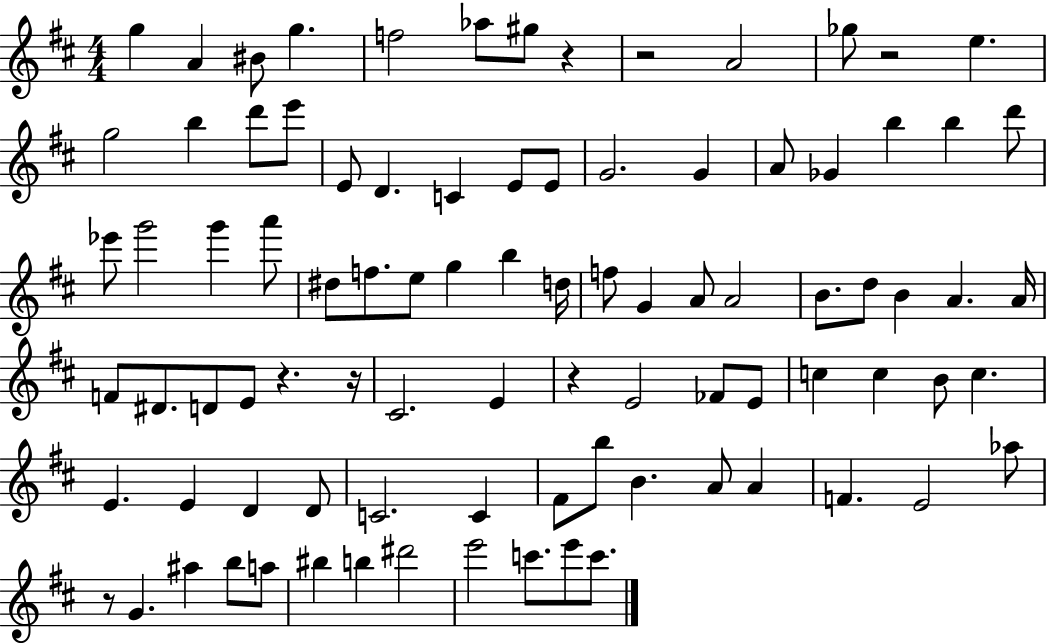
G5/q A4/q B#4/e G5/q. F5/h Ab5/e G#5/e R/q R/h A4/h Gb5/e R/h E5/q. G5/h B5/q D6/e E6/e E4/e D4/q. C4/q E4/e E4/e G4/h. G4/q A4/e Gb4/q B5/q B5/q D6/e Eb6/e G6/h G6/q A6/e D#5/e F5/e. E5/e G5/q B5/q D5/s F5/e G4/q A4/e A4/h B4/e. D5/e B4/q A4/q. A4/s F4/e D#4/e. D4/e E4/e R/q. R/s C#4/h. E4/q R/q E4/h Fb4/e E4/e C5/q C5/q B4/e C5/q. E4/q. E4/q D4/q D4/e C4/h. C4/q F#4/e B5/e B4/q. A4/e A4/q F4/q. E4/h Ab5/e R/e G4/q. A#5/q B5/e A5/e B#5/q B5/q D#6/h E6/h C6/e. E6/e C6/e.